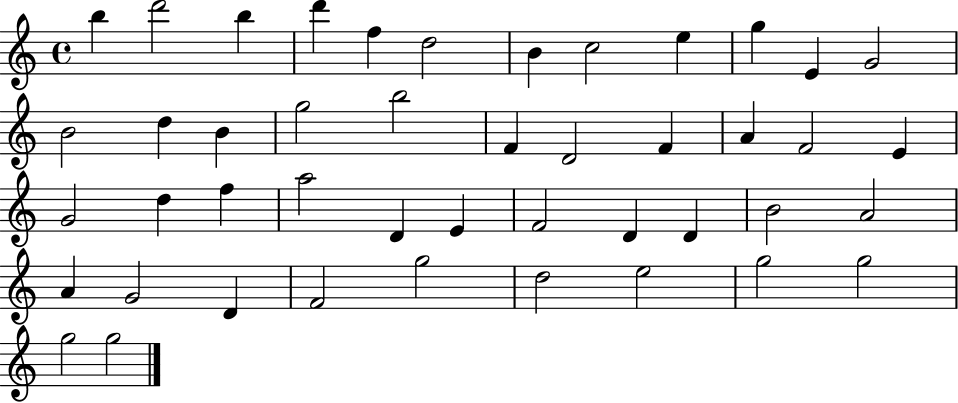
X:1
T:
M:C
L:1/8
K:C
b2 d'4 b2 | d'2 f2 d4 | B2 c4 e2 | g2 E2 G4 |
B4 d2 B2 | g4 b4 | F2 D4 F2 | A2 F4 E2 |
G4 d2 f2 | a4 D2 E2 | F4 D2 D2 | B4 A4 |
A2 G4 D2 | F4 g4 | d4 e4 | g4 g4 |
g4 g4 |]